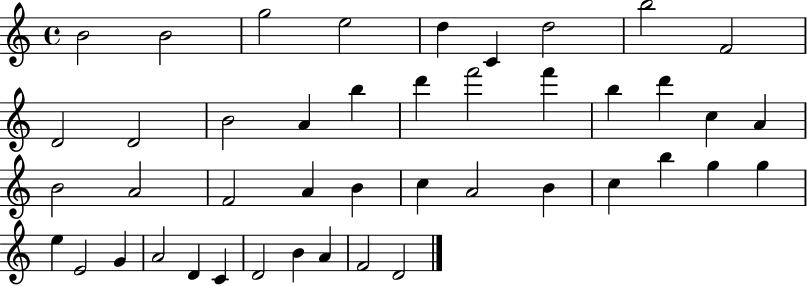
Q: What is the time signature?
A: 4/4